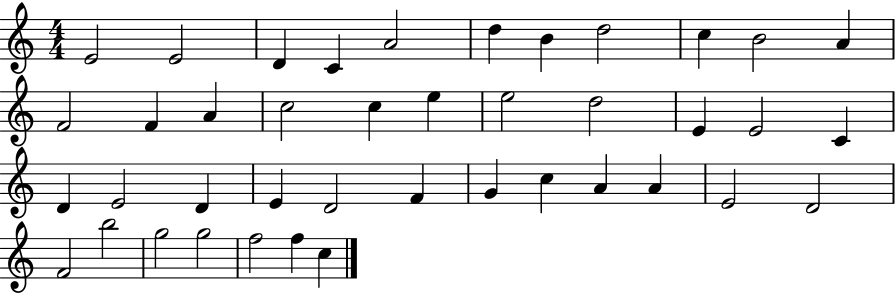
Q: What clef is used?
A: treble